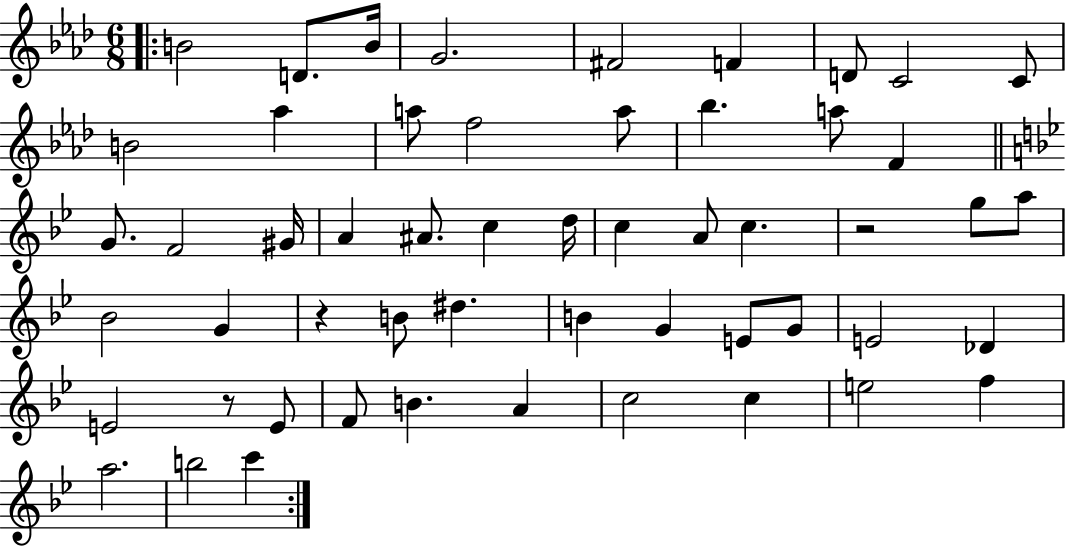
B4/h D4/e. B4/s G4/h. F#4/h F4/q D4/e C4/h C4/e B4/h Ab5/q A5/e F5/h A5/e Bb5/q. A5/e F4/q G4/e. F4/h G#4/s A4/q A#4/e. C5/q D5/s C5/q A4/e C5/q. R/h G5/e A5/e Bb4/h G4/q R/q B4/e D#5/q. B4/q G4/q E4/e G4/e E4/h Db4/q E4/h R/e E4/e F4/e B4/q. A4/q C5/h C5/q E5/h F5/q A5/h. B5/h C6/q